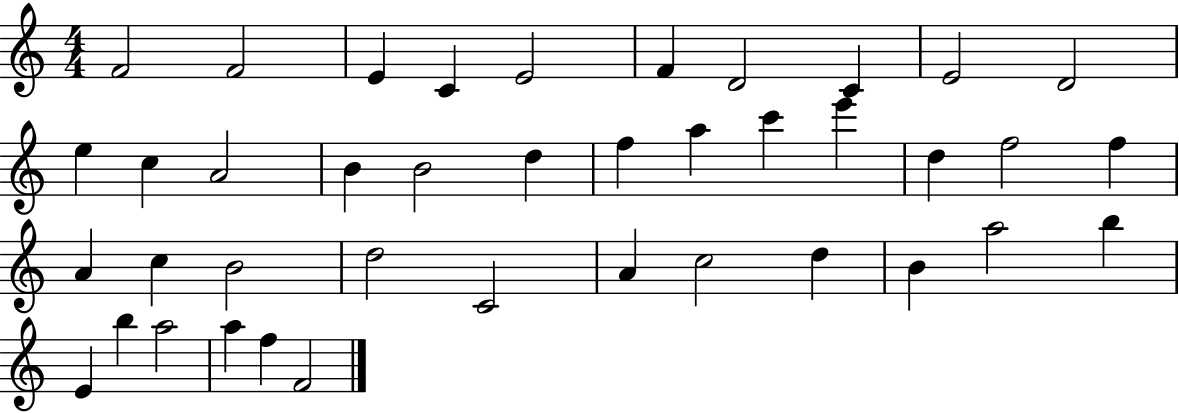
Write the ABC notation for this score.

X:1
T:
M:4/4
L:1/8
K:C
F4 F4 | E2 C2 E4 | F2 D4 C2 | E4 D4 |
e2 c2 A4 | B2 B4 d2 | f2 a2 c'2 e'2 | d2 f4 f2 |
A2 c2 B4 | d4 C4 | A2 c4 d2 | B2 a4 b2 |
E2 b2 a4 | a2 f2 F4 |]